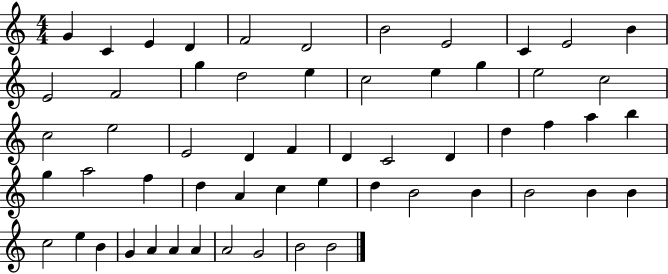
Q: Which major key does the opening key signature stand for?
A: C major